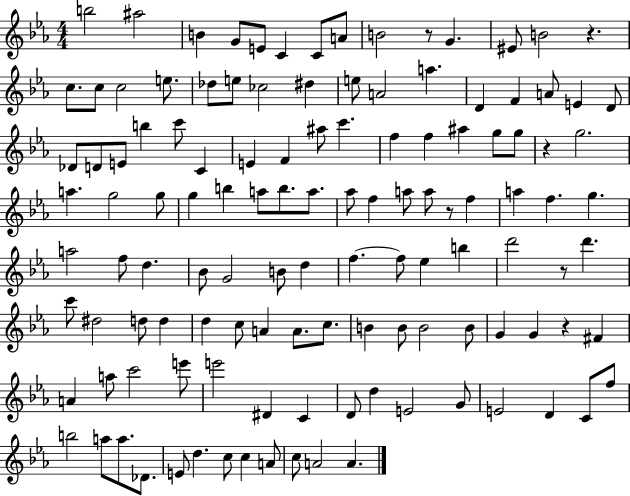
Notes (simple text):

B5/h A#5/h B4/q G4/e E4/e C4/q C4/e A4/e B4/h R/e G4/q. E#4/e B4/h R/q. C5/e. C5/e C5/h E5/e. Db5/e E5/e Cb5/h D#5/q E5/e A4/h A5/q. D4/q F4/q A4/e E4/q D4/e Db4/e D4/e E4/e B5/q C6/e C4/q E4/q F4/q A#5/e C6/q. F5/q F5/q A#5/q G5/e G5/e R/q G5/h. A5/q. G5/h G5/e G5/q B5/q A5/e B5/e. A5/e. Ab5/e F5/q A5/e A5/e R/e F5/q A5/q F5/q. G5/q. A5/h F5/e D5/q. Bb4/e G4/h B4/e D5/q F5/q. F5/e Eb5/q B5/q D6/h R/e D6/q. C6/e D#5/h D5/e D5/q D5/q C5/e A4/q A4/e. C5/e. B4/q B4/e B4/h B4/e G4/q G4/q R/q F#4/q A4/q A5/e C6/h E6/e E6/h D#4/q C4/q D4/e D5/q E4/h G4/e E4/h D4/q C4/e F5/e B5/h A5/e A5/e. Db4/e. E4/e D5/q. C5/e C5/q A4/e C5/e A4/h A4/q.